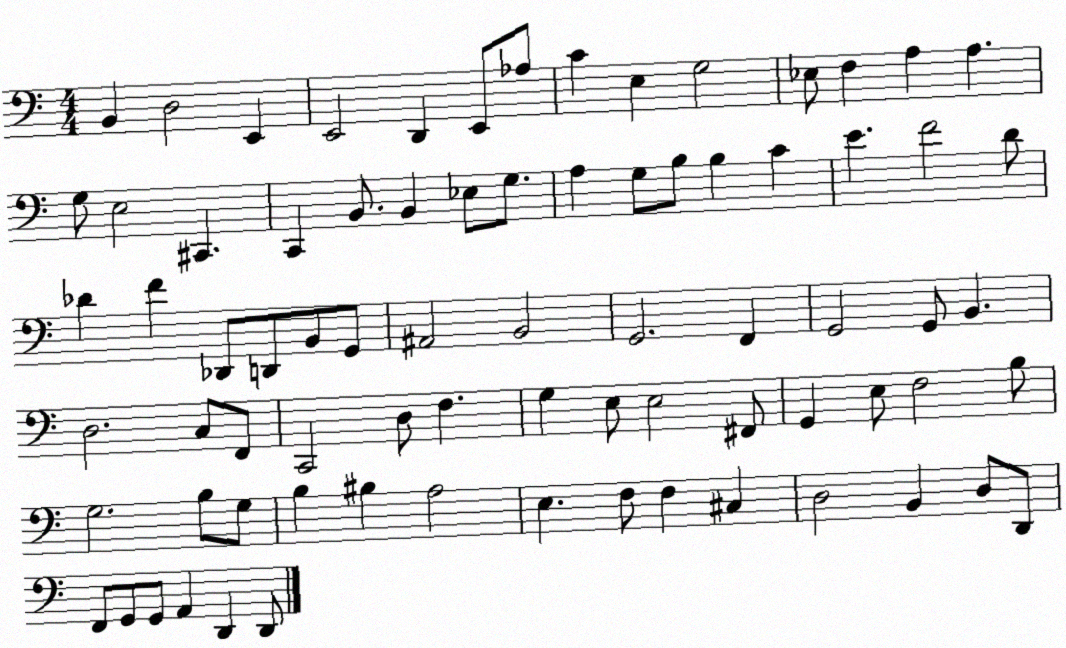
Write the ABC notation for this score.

X:1
T:
M:4/4
L:1/8
K:C clef=bass
B,,2 D,4 E,,2 | E,,4 D,,2 E,, _A, | C2 E,2 G,4 | _E, F,2 A,2 A,3 |
G, E,4 ^C,,3 | C,,2 B,,3/2 B,,2 _E, G,3/2 | A,2 G, B, B,2 C2 | E3 F4 D |
_D2 F2 _D,, =D,, B,, G,, | ^A,,4 B,,4 | G,,6 F,,2 | G,,4 G,, B,,3 |
D,6 C, F,, | C,,4 D, F,3 | G,2 E, E,4 ^F,, | G,,2 E, F,4 B, |
G,6 B, G, | B,2 ^B,2 A,4 | E,3 F, F,2 ^C,2 | D,4 B,,2 D, D,, |
F,, G,, G,, A,,2 D,,2 D,, |]